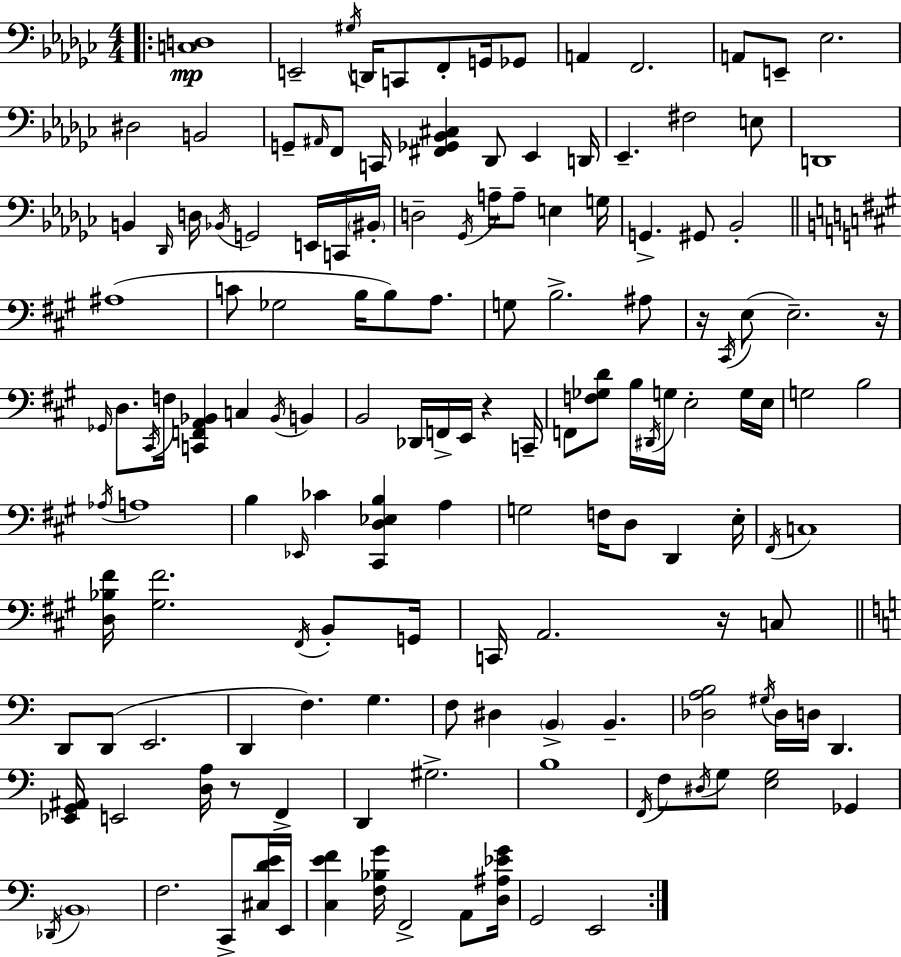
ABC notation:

X:1
T:
M:4/4
L:1/8
K:Ebm clef=bass
|: !mp![=C,=D,]8 | !tenuto!=E,,4 {/^G,/2} =D,,/2 =C,, .F,, =G,,/2 _G,, | =A,,2 F,,6 | =A,, !tenuto!=E,, _E,6 |
^D,4 =B,,4 | !tenuto!=G,, {^A,,/2} F,, =C,,/2 [^F,,_G,,B,,^C,]2 D,, E,,2 =D,,/2 | !tenuto!E,,3 ^F,4 =E, | =D,,8 |
=B,,2 {D,,/2} =D,/2 {/_B,,/2} =G,,4 =E,,/2 =C,,/2 .^B,,/2 | !tenuto!=D,4 {/G,,/2} !tenuto!=A,/2 !tenuto!=A, =E,2 =G,/2 | !accent!=G,,3 ^G,, .B,,4 ||
K:A clef=bass
(^A,8 | =C _G,4 B,/2 B,) A,3/2 | =G, !accent!B,6 ^A, | z/2 {/C,,/2} (E, !tenuto!E,6) z/2 |
{_G,,/2} D,3/2 {/C,,/2} =F,/2 [=C,,=F,,A,,_B,,]2 =C,2 {/_B,,/2} =B,,2 | B,,4 _D,,/2 !accent!=F,,/2 E,,/2 z2 !tenuto!=C,,/2 | =F,, [=F,_G,D] B,/2 {/^D,,/2} =G,/2 .E,4 =G,/2 E,/2 | =G,4 B,4 |
{/_A,/2} =A,8 | B,2 {_E,,/2} _C2 [^C,,D,_E,B,]2 A,2 | =G,4 =F,/2 D, D,,2 .E,/2 | {/F,,/2} =C,8 |
[D,_B,F]/2 [G,F]6 {/F,,/2} .=B,, =G,,/2 | =C,,/2 A,,6 z/2 =C, ||
K:C clef=bass
D,, (D,, E,,6 | D,,2 F,3) G,3 | F, ^D,2 !accent!B,,2 !tenuto!B,,3 | [_D,A,B,]4 {/^G,/2} _D,/2 =D,/2 =D,,3 |
[_E,,G,,^A,,]/2 =E,,4 [D,=A,]/2 z !accent!F,,2 | D,,2 !accent!^G,6 | B,8 | {/F,,/2} F, {/^D,/2} G, [E,G,]4 _G,,2 |
{/_D,,/2} B,,8 | F,6 !accent!C,, [^C,DE]/2 E,,/2 | [C,EF]2 [F,_B,G]/2 !accent!F,,4 A,, [D,^A,_EG]/2 | G,,4 E,,4 :|